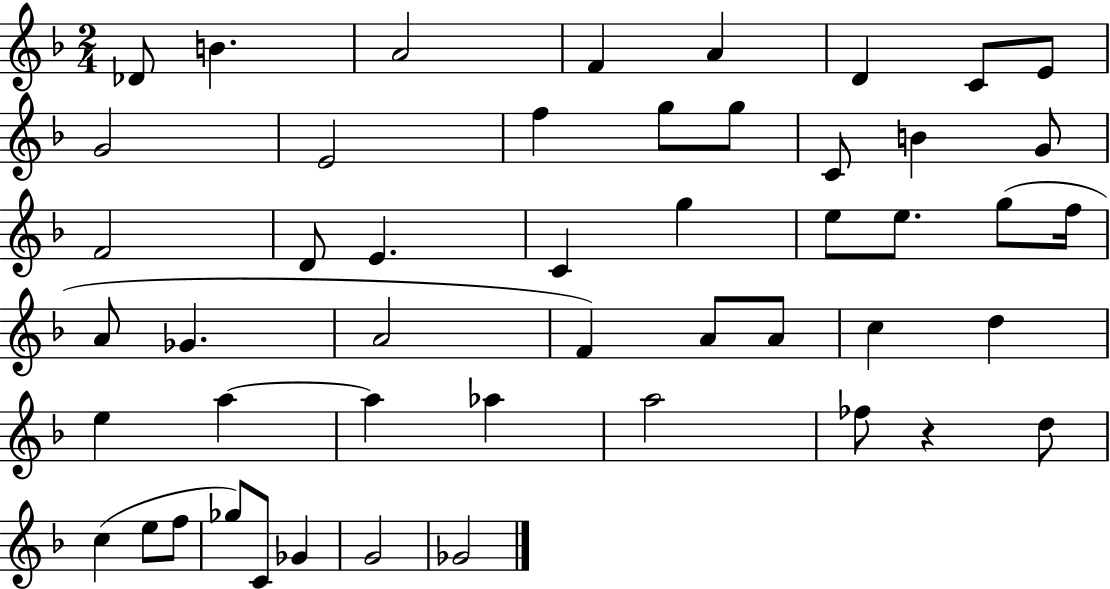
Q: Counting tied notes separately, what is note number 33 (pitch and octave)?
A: D5